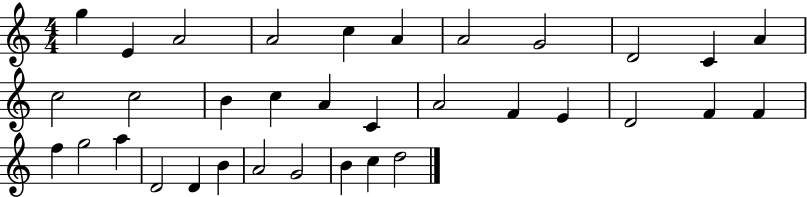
{
  \clef treble
  \numericTimeSignature
  \time 4/4
  \key c \major
  g''4 e'4 a'2 | a'2 c''4 a'4 | a'2 g'2 | d'2 c'4 a'4 | \break c''2 c''2 | b'4 c''4 a'4 c'4 | a'2 f'4 e'4 | d'2 f'4 f'4 | \break f''4 g''2 a''4 | d'2 d'4 b'4 | a'2 g'2 | b'4 c''4 d''2 | \break \bar "|."
}